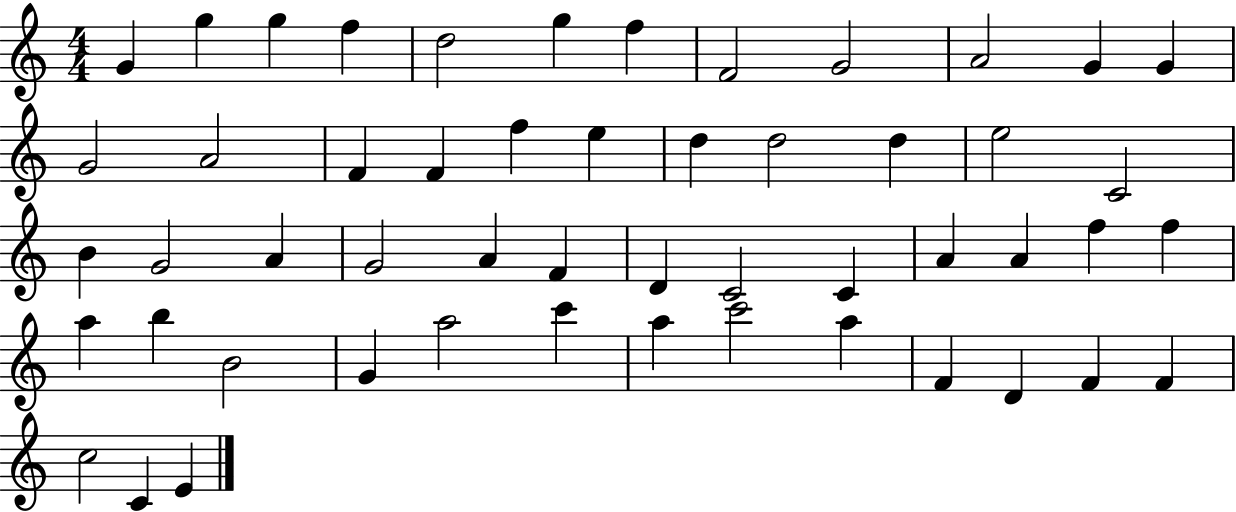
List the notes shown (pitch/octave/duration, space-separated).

G4/q G5/q G5/q F5/q D5/h G5/q F5/q F4/h G4/h A4/h G4/q G4/q G4/h A4/h F4/q F4/q F5/q E5/q D5/q D5/h D5/q E5/h C4/h B4/q G4/h A4/q G4/h A4/q F4/q D4/q C4/h C4/q A4/q A4/q F5/q F5/q A5/q B5/q B4/h G4/q A5/h C6/q A5/q C6/h A5/q F4/q D4/q F4/q F4/q C5/h C4/q E4/q